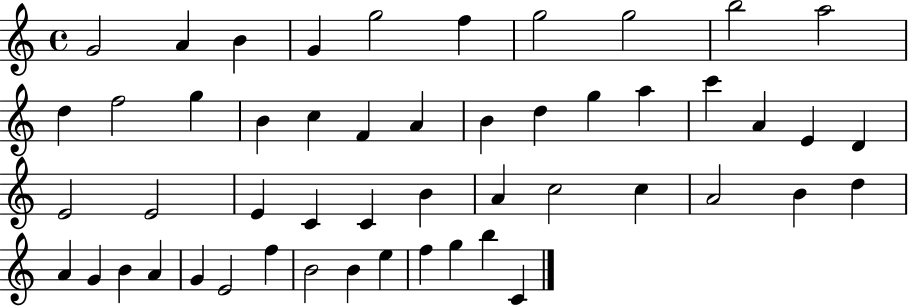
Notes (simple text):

G4/h A4/q B4/q G4/q G5/h F5/q G5/h G5/h B5/h A5/h D5/q F5/h G5/q B4/q C5/q F4/q A4/q B4/q D5/q G5/q A5/q C6/q A4/q E4/q D4/q E4/h E4/h E4/q C4/q C4/q B4/q A4/q C5/h C5/q A4/h B4/q D5/q A4/q G4/q B4/q A4/q G4/q E4/h F5/q B4/h B4/q E5/q F5/q G5/q B5/q C4/q